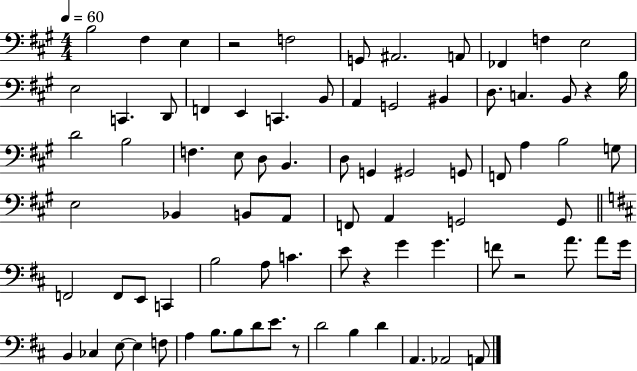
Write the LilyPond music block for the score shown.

{
  \clef bass
  \numericTimeSignature
  \time 4/4
  \key a \major
  \tempo 4 = 60
  b2 fis4 e4 | r2 f2 | g,8 ais,2. a,8 | fes,4 f4 e2 | \break e2 c,4. d,8 | f,4 e,4 c,4. b,8 | a,4 g,2 bis,4 | d8. c4. b,8 r4 b16 | \break d'2 b2 | f4. e8 d8 b,4. | d8 g,4 gis,2 g,8 | f,8 a4 b2 g8 | \break e2 bes,4 b,8 a,8 | f,8 a,4 g,2 g,8 | \bar "||" \break \key b \minor f,2 f,8 e,8 c,4 | b2 a8 c'4. | e'8 r4 g'4 g'4. | f'8 r2 a'8. a'8 g'16 | \break b,4 ces4 e8~ e4 f8 | a4 b8. b8 d'8 e'8. r8 | d'2 b4 d'4 | a,4. aes,2 a,8 | \break \bar "|."
}